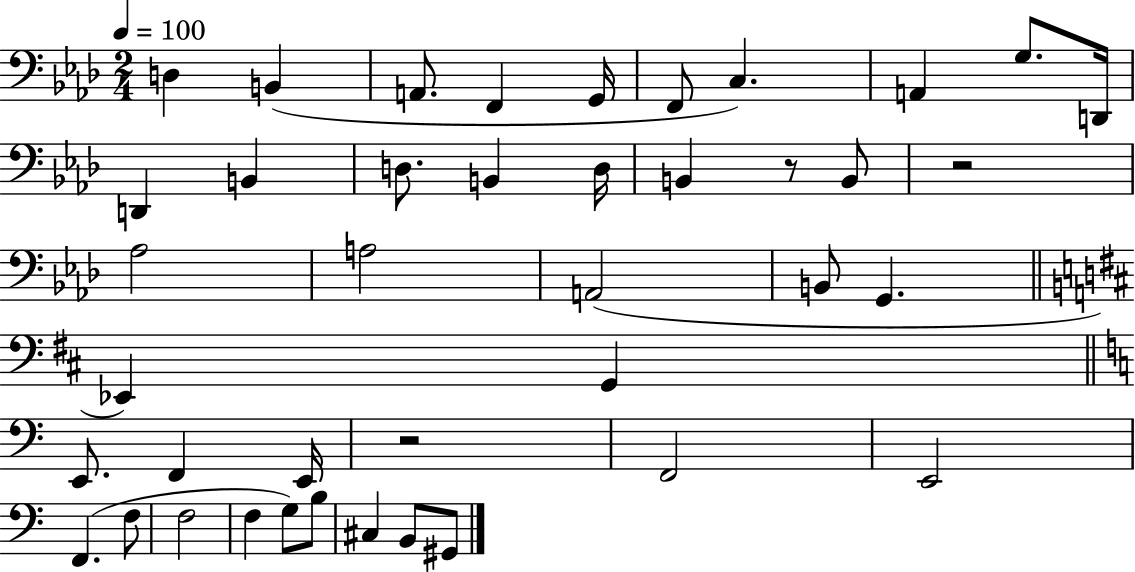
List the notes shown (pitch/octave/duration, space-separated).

D3/q B2/q A2/e. F2/q G2/s F2/e C3/q. A2/q G3/e. D2/s D2/q B2/q D3/e. B2/q D3/s B2/q R/e B2/e R/h Ab3/h A3/h A2/h B2/e G2/q. Eb2/q G2/q E2/e. F2/q E2/s R/h F2/h E2/h F2/q. F3/e F3/h F3/q G3/e B3/e C#3/q B2/e G#2/e